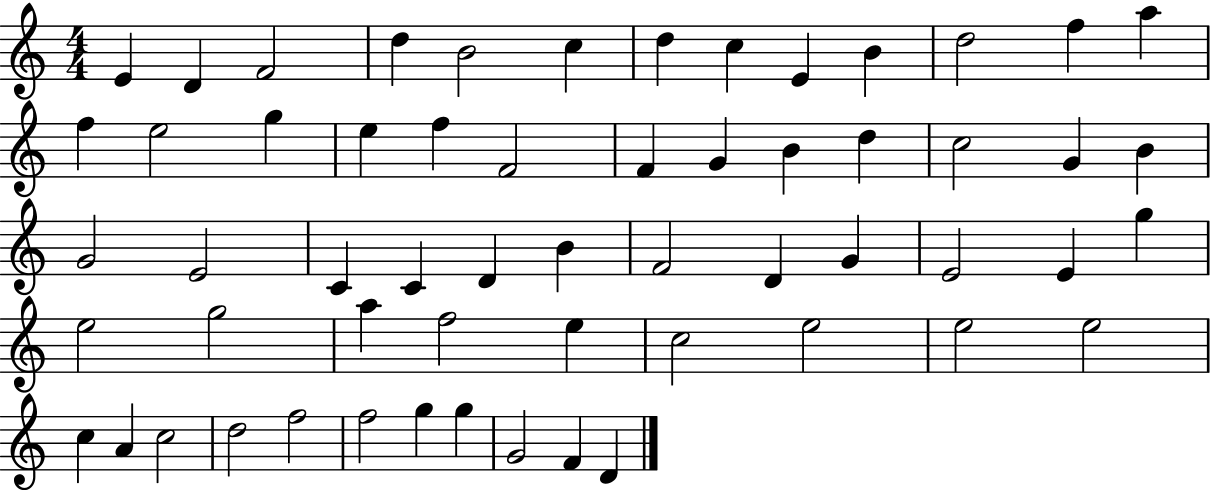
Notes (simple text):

E4/q D4/q F4/h D5/q B4/h C5/q D5/q C5/q E4/q B4/q D5/h F5/q A5/q F5/q E5/h G5/q E5/q F5/q F4/h F4/q G4/q B4/q D5/q C5/h G4/q B4/q G4/h E4/h C4/q C4/q D4/q B4/q F4/h D4/q G4/q E4/h E4/q G5/q E5/h G5/h A5/q F5/h E5/q C5/h E5/h E5/h E5/h C5/q A4/q C5/h D5/h F5/h F5/h G5/q G5/q G4/h F4/q D4/q